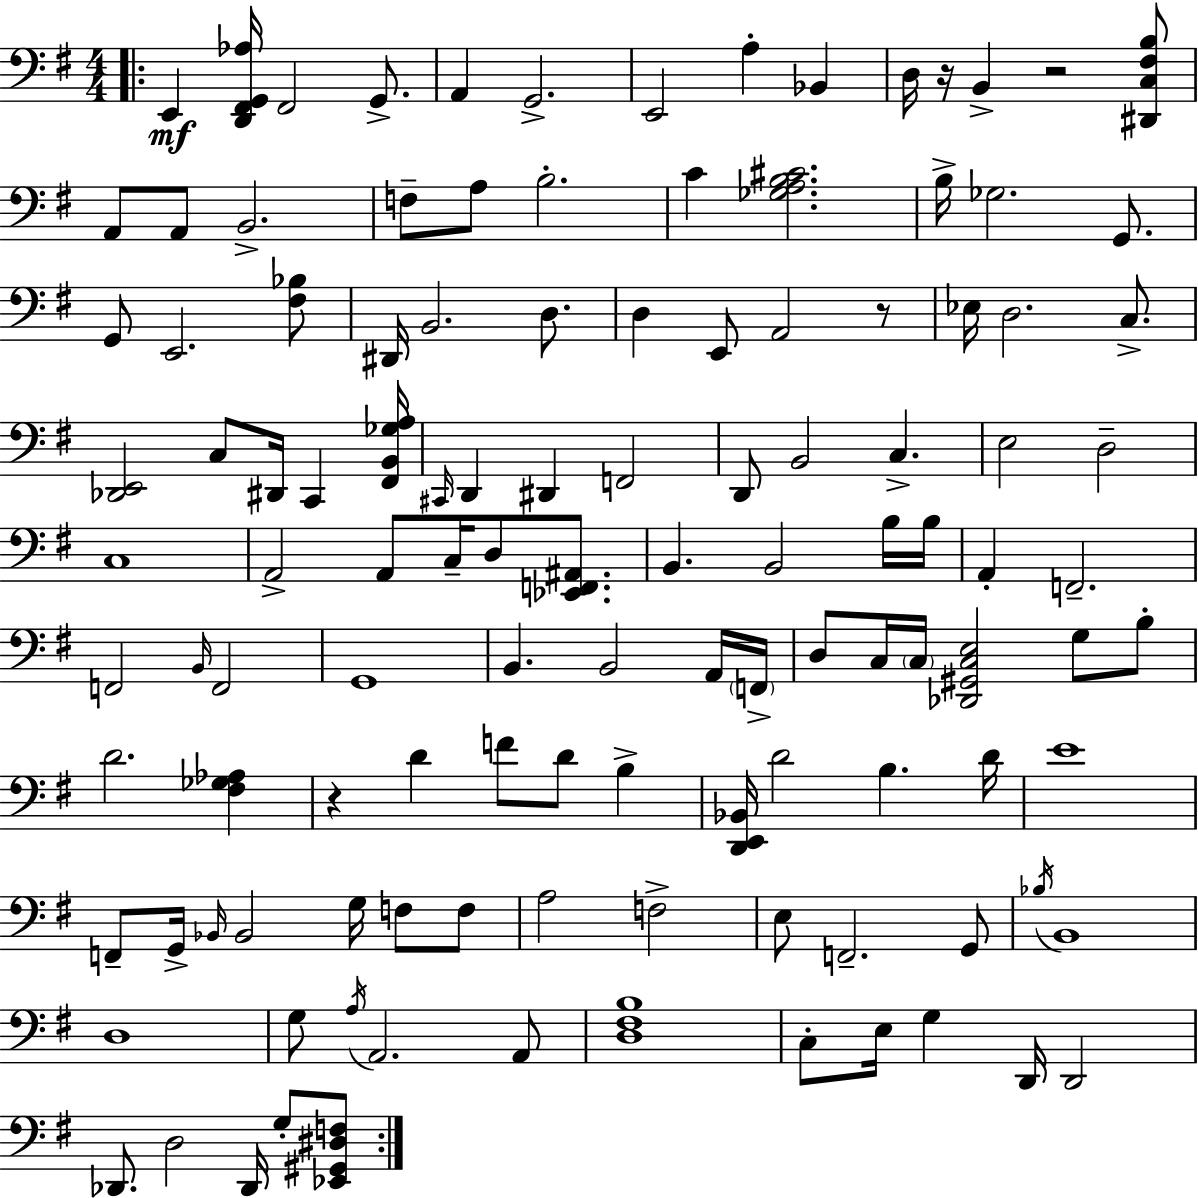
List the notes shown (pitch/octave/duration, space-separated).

E2/q [D2,F#2,G2,Ab3]/s F#2/h G2/e. A2/q G2/h. E2/h A3/q Bb2/q D3/s R/s B2/q R/h [D#2,C3,F#3,B3]/e A2/e A2/e B2/h. F3/e A3/e B3/h. C4/q [Gb3,A3,B3,C#4]/h. B3/s Gb3/h. G2/e. G2/e E2/h. [F#3,Bb3]/e D#2/s B2/h. D3/e. D3/q E2/e A2/h R/e Eb3/s D3/h. C3/e. [Db2,E2]/h C3/e D#2/s C2/q [F#2,B2,Gb3,A3]/s {C#2/s} D2/q D#2/q F2/h D2/e B2/h C3/q. E3/h D3/h C3/w A2/h A2/e C3/s D3/e [Eb2,F2,A#2]/e. B2/q. B2/h B3/s B3/s A2/q F2/h. F2/h {B2/s} F2/h G2/w B2/q. B2/h A2/s F2/s D3/e C3/s C3/s [Db2,G#2,C3,E3]/h G3/e B3/e D4/h. [F#3,Gb3,Ab3]/q R/q D4/q F4/e D4/e B3/q [D2,E2,Bb2]/s D4/h B3/q. D4/s E4/w F2/e G2/s {Bb2/s} Bb2/h G3/s F3/e F3/e A3/h F3/h E3/e F2/h. G2/e {Bb3/s} B2/w D3/w G3/e {A3/s} A2/h. A2/e [D3,F#3,B3]/w C3/e E3/s G3/q D2/s D2/h Db2/e. D3/h Db2/s G3/e [Eb2,G#2,D#3,F3]/e